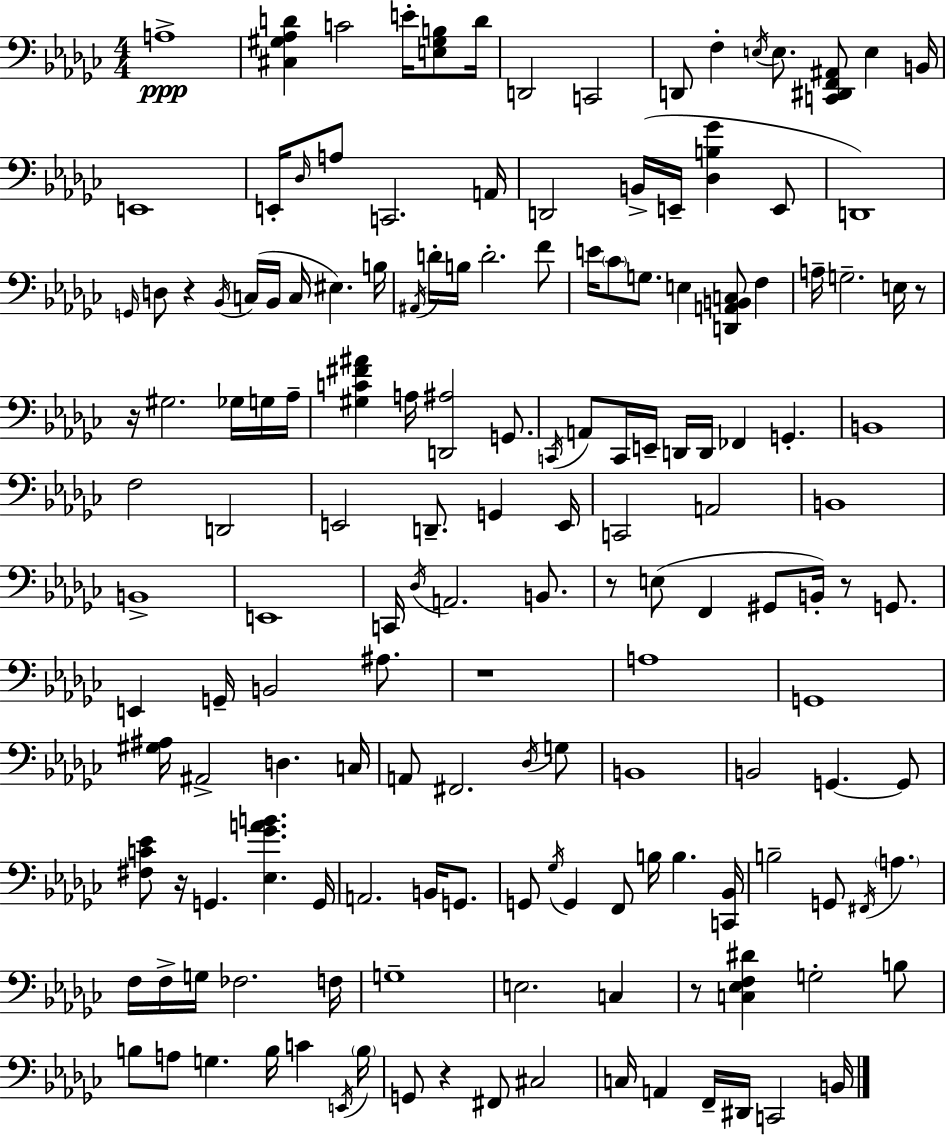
A3/w [C#3,G#3,Ab3,D4]/q C4/h E4/s [E3,G#3,B3]/e D4/s D2/h C2/h D2/e F3/q {E3/s} E3/e. [C2,D#2,F2,A#2]/e E3/q B2/s E2/w E2/s {Db3/s} A3/e C2/h. A2/s D2/h B2/s E2/s [Db3,B3,Gb4]/q E2/e D2/w {G2/s} D3/e R/q {Bb2/s} C3/s Bb2/s C3/s E#3/q. B3/s {A#2/s} D4/s B3/s D4/h. F4/e E4/s Cb4/e G3/e. E3/q [D2,A2,B2,C3]/e F3/q A3/s G3/h. E3/s R/e R/s G#3/h. Gb3/s G3/s Ab3/s [G#3,C4,F#4,A#4]/q A3/s [D2,A#3]/h G2/e. {C2/s} A2/e C2/s E2/s D2/s D2/s Fb2/q G2/q. B2/w F3/h D2/h E2/h D2/e. G2/q E2/s C2/h A2/h B2/w B2/w E2/w C2/s {Db3/s} A2/h. B2/e. R/e E3/e F2/q G#2/e B2/s R/e G2/e. E2/q G2/s B2/h A#3/e. R/w A3/w G2/w [G#3,A#3]/s A#2/h D3/q. C3/s A2/e F#2/h. {Db3/s} G3/e B2/w B2/h G2/q. G2/e [F#3,C4,Eb4]/e R/s G2/q. [Eb3,Gb4,A4,B4]/q. G2/s A2/h. B2/s G2/e. G2/e {Gb3/s} G2/q F2/e B3/s B3/q. [C2,Bb2]/s B3/h G2/e {F#2/s} A3/q. F3/s F3/s G3/s Fb3/h. F3/s G3/w E3/h. C3/q R/e [C3,Eb3,F3,D#4]/q G3/h B3/e B3/e A3/e G3/q. B3/s C4/q {E2/s} B3/s G2/e R/q F#2/e C#3/h C3/s A2/q F2/s D#2/s C2/h B2/s